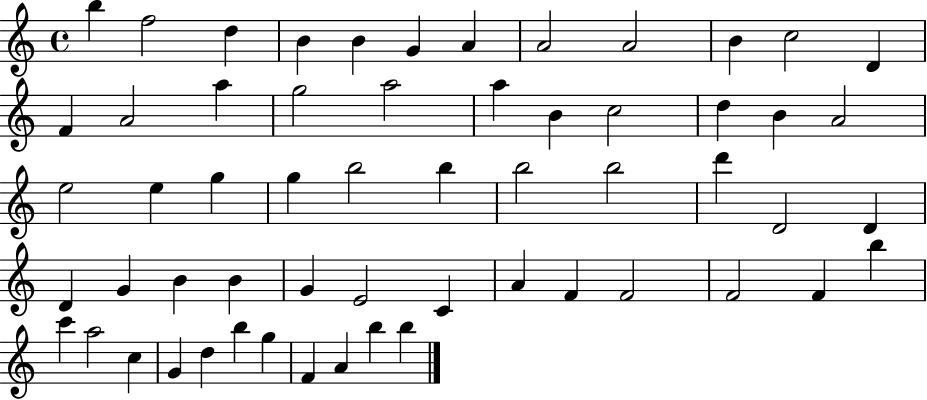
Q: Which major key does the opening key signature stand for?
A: C major